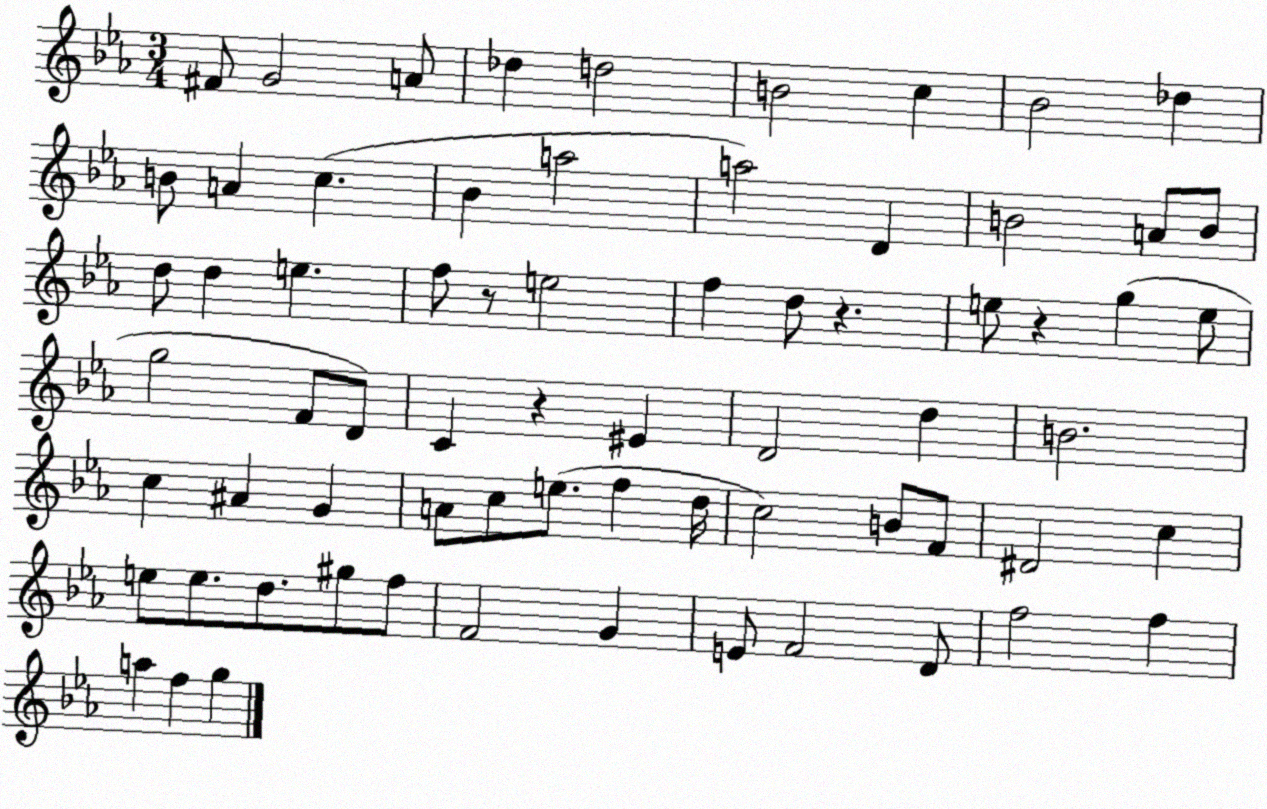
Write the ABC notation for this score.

X:1
T:
M:3/4
L:1/8
K:Eb
^F G4 =A | _d2 =d4 | =B4 c2 | B4 _d2 |
=B =A2 (c3 | B2 =a4 | =a4) D2 | =B4 =A =B |
d d2 =e3 | f z =e4 | f2 d z3 | =e z2 (g2 =e |
g4 F D) | C2 z2 ^E2 | D4 d2 | =B6 |
c2 ^A2 G2 | =A c (=e3/2 f2 d/2 | c4) =B F | ^D4 c2 |
=e =e3/2 d3/2 ^g f | F4 G2 | =E F4 D | f4 f2 |
=a2 f2 g2 |]